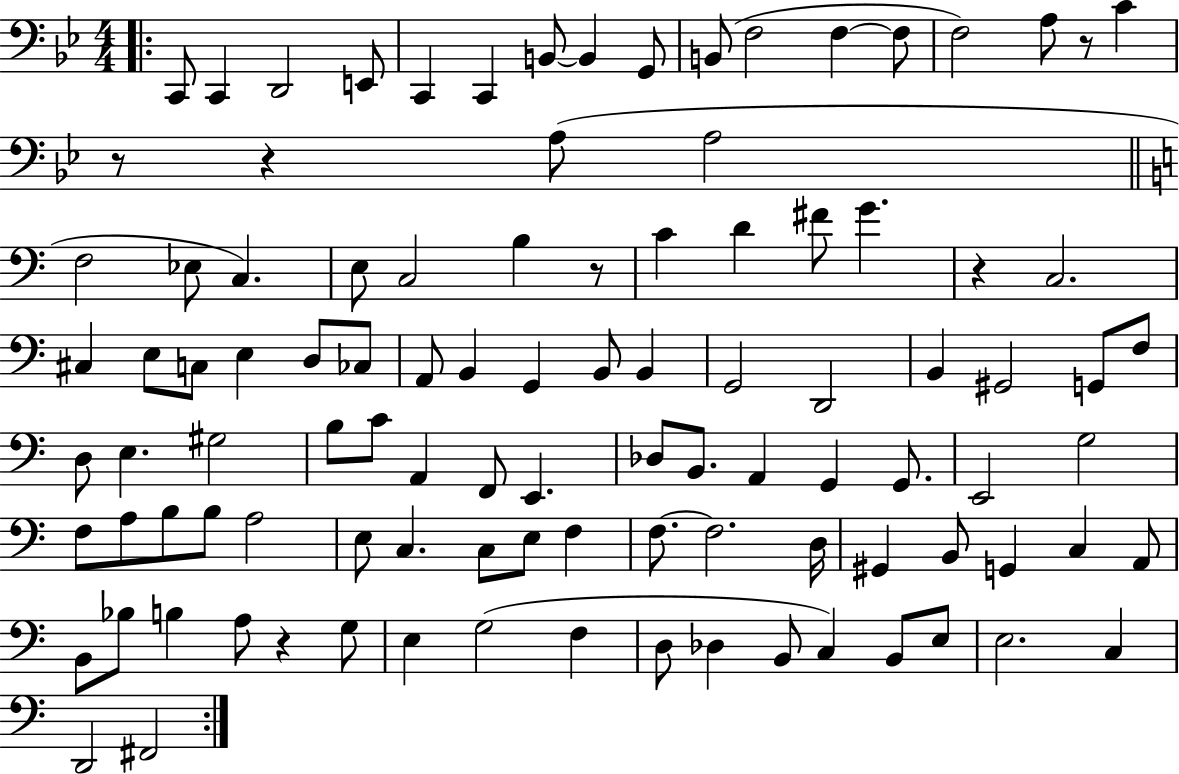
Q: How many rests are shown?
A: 6